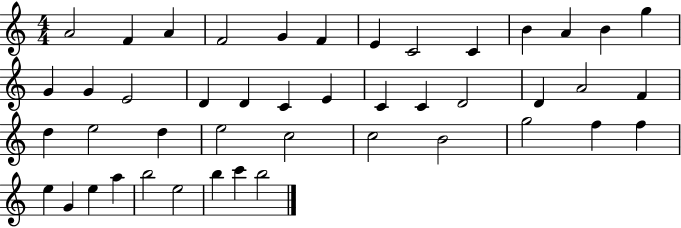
A4/h F4/q A4/q F4/h G4/q F4/q E4/q C4/h C4/q B4/q A4/q B4/q G5/q G4/q G4/q E4/h D4/q D4/q C4/q E4/q C4/q C4/q D4/h D4/q A4/h F4/q D5/q E5/h D5/q E5/h C5/h C5/h B4/h G5/h F5/q F5/q E5/q G4/q E5/q A5/q B5/h E5/h B5/q C6/q B5/h